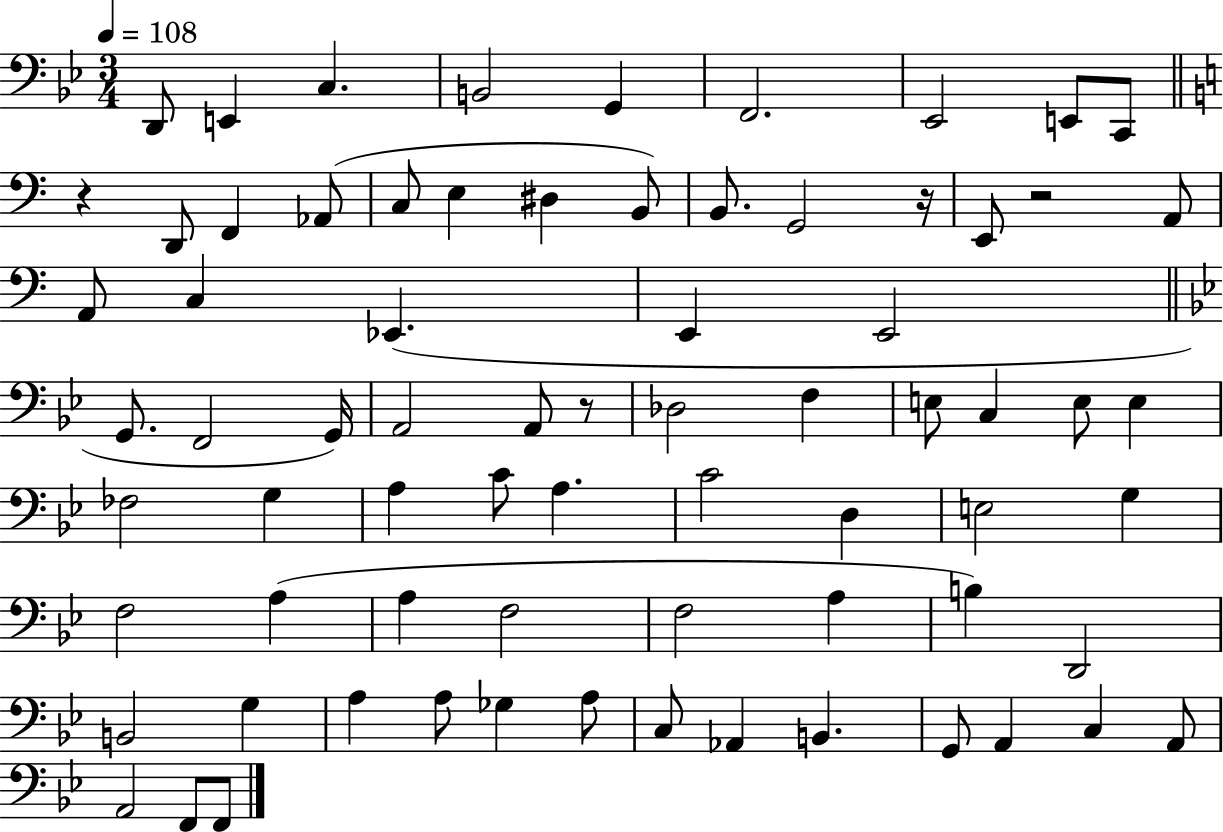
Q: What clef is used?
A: bass